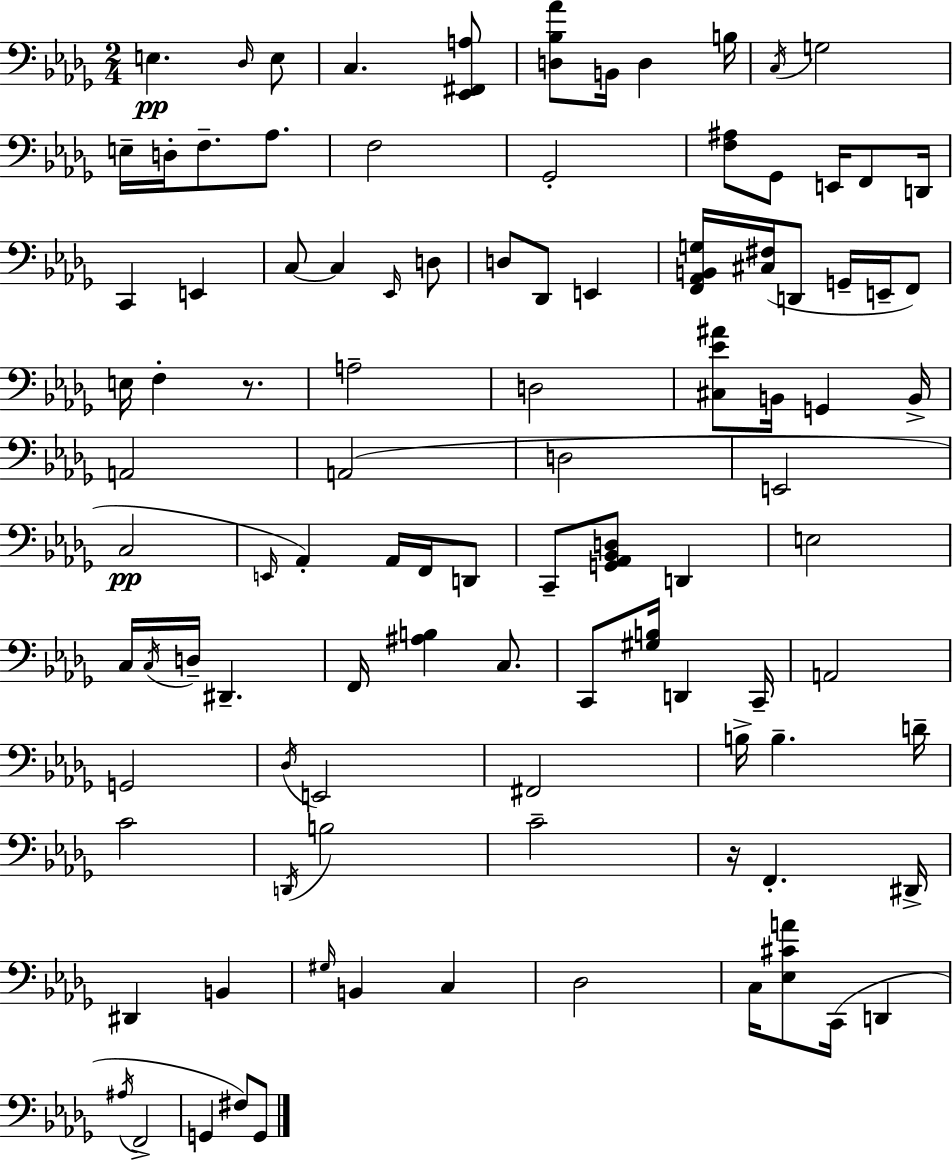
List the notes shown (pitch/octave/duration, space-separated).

E3/q. {Db3/s} E3/e C3/q. [Eb2,F#2,A3]/e [D3,Bb3,Ab4]/e B2/s D3/q B3/s {C3/s} G3/h E3/s D3/s F3/e. Ab3/e. F3/h Gb2/h [F3,A#3]/e Gb2/e E2/s F2/e D2/s C2/q E2/q C3/e C3/q {Eb2/s} D3/e D3/e Db2/e E2/q [F2,Ab2,B2,G3]/s [C#3,F#3]/s D2/e G2/s E2/s F2/e E3/s F3/q R/e. A3/h D3/h [C#3,Eb4,A#4]/e B2/s G2/q B2/s A2/h A2/h D3/h E2/h C3/h {E2/s} Ab2/q Ab2/s F2/s D2/e C2/e [G2,Ab2,Bb2,D3]/e D2/q E3/h C3/s {C3/s} D3/s D#2/q. F2/s [A#3,B3]/q C3/e. C2/e [G#3,B3]/s D2/q C2/s A2/h G2/h {Db3/s} E2/h F#2/h B3/s B3/q. D4/s C4/h {D2/s} B3/h C4/h R/s F2/q. D#2/s D#2/q B2/q {G#3/s} B2/q C3/q Db3/h C3/s [Eb3,C#4,A4]/e C2/s D2/q {A#3/s} F2/h G2/q F#3/e G2/e